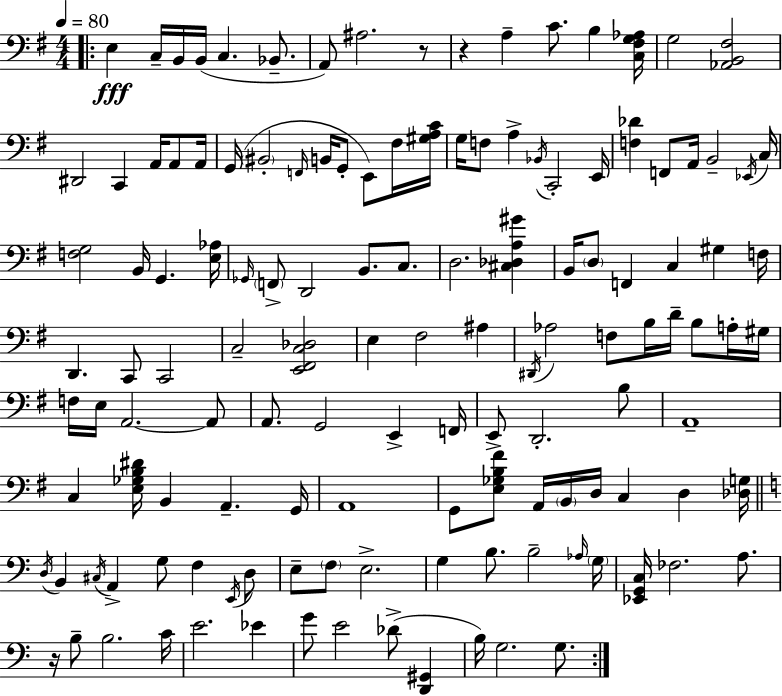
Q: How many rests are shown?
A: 3